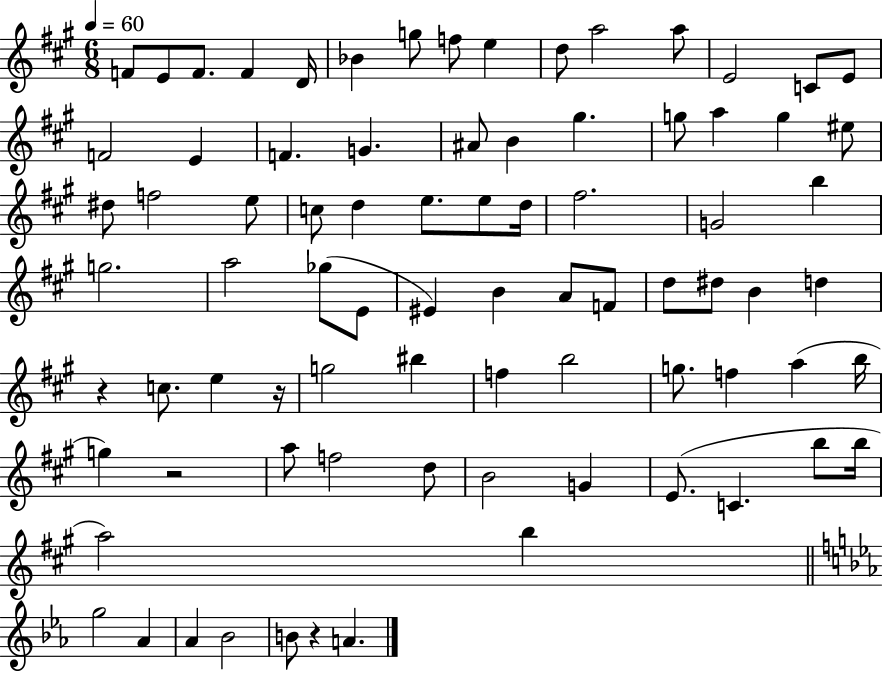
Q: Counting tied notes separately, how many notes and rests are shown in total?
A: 81